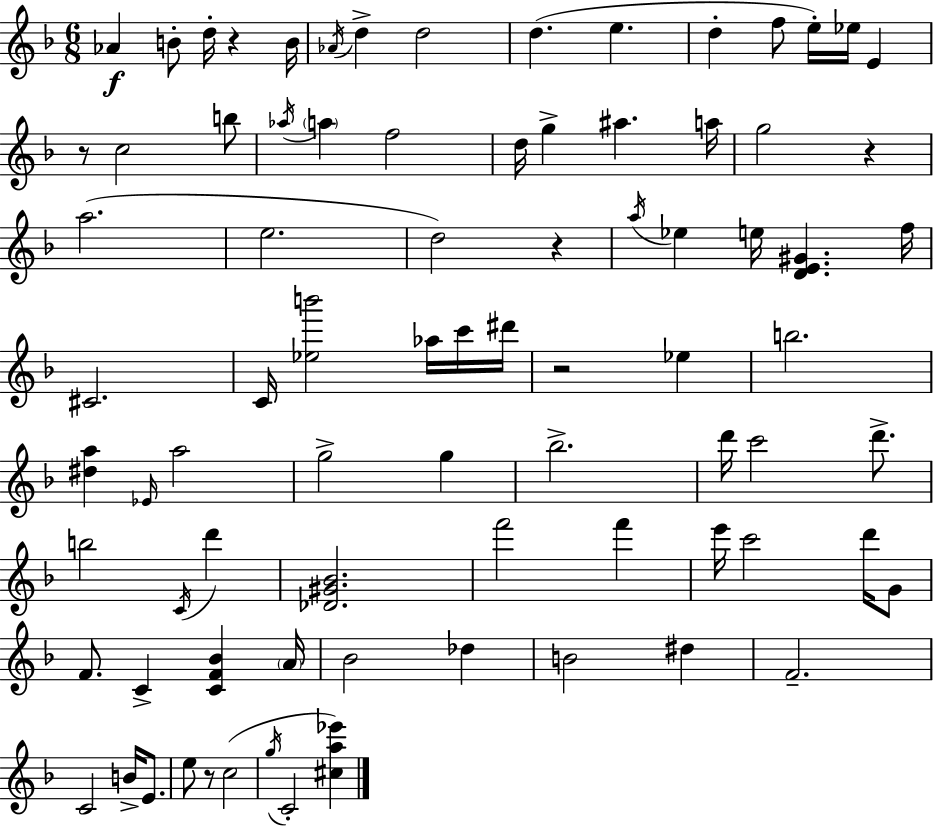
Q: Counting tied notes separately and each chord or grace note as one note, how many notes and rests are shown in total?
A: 82